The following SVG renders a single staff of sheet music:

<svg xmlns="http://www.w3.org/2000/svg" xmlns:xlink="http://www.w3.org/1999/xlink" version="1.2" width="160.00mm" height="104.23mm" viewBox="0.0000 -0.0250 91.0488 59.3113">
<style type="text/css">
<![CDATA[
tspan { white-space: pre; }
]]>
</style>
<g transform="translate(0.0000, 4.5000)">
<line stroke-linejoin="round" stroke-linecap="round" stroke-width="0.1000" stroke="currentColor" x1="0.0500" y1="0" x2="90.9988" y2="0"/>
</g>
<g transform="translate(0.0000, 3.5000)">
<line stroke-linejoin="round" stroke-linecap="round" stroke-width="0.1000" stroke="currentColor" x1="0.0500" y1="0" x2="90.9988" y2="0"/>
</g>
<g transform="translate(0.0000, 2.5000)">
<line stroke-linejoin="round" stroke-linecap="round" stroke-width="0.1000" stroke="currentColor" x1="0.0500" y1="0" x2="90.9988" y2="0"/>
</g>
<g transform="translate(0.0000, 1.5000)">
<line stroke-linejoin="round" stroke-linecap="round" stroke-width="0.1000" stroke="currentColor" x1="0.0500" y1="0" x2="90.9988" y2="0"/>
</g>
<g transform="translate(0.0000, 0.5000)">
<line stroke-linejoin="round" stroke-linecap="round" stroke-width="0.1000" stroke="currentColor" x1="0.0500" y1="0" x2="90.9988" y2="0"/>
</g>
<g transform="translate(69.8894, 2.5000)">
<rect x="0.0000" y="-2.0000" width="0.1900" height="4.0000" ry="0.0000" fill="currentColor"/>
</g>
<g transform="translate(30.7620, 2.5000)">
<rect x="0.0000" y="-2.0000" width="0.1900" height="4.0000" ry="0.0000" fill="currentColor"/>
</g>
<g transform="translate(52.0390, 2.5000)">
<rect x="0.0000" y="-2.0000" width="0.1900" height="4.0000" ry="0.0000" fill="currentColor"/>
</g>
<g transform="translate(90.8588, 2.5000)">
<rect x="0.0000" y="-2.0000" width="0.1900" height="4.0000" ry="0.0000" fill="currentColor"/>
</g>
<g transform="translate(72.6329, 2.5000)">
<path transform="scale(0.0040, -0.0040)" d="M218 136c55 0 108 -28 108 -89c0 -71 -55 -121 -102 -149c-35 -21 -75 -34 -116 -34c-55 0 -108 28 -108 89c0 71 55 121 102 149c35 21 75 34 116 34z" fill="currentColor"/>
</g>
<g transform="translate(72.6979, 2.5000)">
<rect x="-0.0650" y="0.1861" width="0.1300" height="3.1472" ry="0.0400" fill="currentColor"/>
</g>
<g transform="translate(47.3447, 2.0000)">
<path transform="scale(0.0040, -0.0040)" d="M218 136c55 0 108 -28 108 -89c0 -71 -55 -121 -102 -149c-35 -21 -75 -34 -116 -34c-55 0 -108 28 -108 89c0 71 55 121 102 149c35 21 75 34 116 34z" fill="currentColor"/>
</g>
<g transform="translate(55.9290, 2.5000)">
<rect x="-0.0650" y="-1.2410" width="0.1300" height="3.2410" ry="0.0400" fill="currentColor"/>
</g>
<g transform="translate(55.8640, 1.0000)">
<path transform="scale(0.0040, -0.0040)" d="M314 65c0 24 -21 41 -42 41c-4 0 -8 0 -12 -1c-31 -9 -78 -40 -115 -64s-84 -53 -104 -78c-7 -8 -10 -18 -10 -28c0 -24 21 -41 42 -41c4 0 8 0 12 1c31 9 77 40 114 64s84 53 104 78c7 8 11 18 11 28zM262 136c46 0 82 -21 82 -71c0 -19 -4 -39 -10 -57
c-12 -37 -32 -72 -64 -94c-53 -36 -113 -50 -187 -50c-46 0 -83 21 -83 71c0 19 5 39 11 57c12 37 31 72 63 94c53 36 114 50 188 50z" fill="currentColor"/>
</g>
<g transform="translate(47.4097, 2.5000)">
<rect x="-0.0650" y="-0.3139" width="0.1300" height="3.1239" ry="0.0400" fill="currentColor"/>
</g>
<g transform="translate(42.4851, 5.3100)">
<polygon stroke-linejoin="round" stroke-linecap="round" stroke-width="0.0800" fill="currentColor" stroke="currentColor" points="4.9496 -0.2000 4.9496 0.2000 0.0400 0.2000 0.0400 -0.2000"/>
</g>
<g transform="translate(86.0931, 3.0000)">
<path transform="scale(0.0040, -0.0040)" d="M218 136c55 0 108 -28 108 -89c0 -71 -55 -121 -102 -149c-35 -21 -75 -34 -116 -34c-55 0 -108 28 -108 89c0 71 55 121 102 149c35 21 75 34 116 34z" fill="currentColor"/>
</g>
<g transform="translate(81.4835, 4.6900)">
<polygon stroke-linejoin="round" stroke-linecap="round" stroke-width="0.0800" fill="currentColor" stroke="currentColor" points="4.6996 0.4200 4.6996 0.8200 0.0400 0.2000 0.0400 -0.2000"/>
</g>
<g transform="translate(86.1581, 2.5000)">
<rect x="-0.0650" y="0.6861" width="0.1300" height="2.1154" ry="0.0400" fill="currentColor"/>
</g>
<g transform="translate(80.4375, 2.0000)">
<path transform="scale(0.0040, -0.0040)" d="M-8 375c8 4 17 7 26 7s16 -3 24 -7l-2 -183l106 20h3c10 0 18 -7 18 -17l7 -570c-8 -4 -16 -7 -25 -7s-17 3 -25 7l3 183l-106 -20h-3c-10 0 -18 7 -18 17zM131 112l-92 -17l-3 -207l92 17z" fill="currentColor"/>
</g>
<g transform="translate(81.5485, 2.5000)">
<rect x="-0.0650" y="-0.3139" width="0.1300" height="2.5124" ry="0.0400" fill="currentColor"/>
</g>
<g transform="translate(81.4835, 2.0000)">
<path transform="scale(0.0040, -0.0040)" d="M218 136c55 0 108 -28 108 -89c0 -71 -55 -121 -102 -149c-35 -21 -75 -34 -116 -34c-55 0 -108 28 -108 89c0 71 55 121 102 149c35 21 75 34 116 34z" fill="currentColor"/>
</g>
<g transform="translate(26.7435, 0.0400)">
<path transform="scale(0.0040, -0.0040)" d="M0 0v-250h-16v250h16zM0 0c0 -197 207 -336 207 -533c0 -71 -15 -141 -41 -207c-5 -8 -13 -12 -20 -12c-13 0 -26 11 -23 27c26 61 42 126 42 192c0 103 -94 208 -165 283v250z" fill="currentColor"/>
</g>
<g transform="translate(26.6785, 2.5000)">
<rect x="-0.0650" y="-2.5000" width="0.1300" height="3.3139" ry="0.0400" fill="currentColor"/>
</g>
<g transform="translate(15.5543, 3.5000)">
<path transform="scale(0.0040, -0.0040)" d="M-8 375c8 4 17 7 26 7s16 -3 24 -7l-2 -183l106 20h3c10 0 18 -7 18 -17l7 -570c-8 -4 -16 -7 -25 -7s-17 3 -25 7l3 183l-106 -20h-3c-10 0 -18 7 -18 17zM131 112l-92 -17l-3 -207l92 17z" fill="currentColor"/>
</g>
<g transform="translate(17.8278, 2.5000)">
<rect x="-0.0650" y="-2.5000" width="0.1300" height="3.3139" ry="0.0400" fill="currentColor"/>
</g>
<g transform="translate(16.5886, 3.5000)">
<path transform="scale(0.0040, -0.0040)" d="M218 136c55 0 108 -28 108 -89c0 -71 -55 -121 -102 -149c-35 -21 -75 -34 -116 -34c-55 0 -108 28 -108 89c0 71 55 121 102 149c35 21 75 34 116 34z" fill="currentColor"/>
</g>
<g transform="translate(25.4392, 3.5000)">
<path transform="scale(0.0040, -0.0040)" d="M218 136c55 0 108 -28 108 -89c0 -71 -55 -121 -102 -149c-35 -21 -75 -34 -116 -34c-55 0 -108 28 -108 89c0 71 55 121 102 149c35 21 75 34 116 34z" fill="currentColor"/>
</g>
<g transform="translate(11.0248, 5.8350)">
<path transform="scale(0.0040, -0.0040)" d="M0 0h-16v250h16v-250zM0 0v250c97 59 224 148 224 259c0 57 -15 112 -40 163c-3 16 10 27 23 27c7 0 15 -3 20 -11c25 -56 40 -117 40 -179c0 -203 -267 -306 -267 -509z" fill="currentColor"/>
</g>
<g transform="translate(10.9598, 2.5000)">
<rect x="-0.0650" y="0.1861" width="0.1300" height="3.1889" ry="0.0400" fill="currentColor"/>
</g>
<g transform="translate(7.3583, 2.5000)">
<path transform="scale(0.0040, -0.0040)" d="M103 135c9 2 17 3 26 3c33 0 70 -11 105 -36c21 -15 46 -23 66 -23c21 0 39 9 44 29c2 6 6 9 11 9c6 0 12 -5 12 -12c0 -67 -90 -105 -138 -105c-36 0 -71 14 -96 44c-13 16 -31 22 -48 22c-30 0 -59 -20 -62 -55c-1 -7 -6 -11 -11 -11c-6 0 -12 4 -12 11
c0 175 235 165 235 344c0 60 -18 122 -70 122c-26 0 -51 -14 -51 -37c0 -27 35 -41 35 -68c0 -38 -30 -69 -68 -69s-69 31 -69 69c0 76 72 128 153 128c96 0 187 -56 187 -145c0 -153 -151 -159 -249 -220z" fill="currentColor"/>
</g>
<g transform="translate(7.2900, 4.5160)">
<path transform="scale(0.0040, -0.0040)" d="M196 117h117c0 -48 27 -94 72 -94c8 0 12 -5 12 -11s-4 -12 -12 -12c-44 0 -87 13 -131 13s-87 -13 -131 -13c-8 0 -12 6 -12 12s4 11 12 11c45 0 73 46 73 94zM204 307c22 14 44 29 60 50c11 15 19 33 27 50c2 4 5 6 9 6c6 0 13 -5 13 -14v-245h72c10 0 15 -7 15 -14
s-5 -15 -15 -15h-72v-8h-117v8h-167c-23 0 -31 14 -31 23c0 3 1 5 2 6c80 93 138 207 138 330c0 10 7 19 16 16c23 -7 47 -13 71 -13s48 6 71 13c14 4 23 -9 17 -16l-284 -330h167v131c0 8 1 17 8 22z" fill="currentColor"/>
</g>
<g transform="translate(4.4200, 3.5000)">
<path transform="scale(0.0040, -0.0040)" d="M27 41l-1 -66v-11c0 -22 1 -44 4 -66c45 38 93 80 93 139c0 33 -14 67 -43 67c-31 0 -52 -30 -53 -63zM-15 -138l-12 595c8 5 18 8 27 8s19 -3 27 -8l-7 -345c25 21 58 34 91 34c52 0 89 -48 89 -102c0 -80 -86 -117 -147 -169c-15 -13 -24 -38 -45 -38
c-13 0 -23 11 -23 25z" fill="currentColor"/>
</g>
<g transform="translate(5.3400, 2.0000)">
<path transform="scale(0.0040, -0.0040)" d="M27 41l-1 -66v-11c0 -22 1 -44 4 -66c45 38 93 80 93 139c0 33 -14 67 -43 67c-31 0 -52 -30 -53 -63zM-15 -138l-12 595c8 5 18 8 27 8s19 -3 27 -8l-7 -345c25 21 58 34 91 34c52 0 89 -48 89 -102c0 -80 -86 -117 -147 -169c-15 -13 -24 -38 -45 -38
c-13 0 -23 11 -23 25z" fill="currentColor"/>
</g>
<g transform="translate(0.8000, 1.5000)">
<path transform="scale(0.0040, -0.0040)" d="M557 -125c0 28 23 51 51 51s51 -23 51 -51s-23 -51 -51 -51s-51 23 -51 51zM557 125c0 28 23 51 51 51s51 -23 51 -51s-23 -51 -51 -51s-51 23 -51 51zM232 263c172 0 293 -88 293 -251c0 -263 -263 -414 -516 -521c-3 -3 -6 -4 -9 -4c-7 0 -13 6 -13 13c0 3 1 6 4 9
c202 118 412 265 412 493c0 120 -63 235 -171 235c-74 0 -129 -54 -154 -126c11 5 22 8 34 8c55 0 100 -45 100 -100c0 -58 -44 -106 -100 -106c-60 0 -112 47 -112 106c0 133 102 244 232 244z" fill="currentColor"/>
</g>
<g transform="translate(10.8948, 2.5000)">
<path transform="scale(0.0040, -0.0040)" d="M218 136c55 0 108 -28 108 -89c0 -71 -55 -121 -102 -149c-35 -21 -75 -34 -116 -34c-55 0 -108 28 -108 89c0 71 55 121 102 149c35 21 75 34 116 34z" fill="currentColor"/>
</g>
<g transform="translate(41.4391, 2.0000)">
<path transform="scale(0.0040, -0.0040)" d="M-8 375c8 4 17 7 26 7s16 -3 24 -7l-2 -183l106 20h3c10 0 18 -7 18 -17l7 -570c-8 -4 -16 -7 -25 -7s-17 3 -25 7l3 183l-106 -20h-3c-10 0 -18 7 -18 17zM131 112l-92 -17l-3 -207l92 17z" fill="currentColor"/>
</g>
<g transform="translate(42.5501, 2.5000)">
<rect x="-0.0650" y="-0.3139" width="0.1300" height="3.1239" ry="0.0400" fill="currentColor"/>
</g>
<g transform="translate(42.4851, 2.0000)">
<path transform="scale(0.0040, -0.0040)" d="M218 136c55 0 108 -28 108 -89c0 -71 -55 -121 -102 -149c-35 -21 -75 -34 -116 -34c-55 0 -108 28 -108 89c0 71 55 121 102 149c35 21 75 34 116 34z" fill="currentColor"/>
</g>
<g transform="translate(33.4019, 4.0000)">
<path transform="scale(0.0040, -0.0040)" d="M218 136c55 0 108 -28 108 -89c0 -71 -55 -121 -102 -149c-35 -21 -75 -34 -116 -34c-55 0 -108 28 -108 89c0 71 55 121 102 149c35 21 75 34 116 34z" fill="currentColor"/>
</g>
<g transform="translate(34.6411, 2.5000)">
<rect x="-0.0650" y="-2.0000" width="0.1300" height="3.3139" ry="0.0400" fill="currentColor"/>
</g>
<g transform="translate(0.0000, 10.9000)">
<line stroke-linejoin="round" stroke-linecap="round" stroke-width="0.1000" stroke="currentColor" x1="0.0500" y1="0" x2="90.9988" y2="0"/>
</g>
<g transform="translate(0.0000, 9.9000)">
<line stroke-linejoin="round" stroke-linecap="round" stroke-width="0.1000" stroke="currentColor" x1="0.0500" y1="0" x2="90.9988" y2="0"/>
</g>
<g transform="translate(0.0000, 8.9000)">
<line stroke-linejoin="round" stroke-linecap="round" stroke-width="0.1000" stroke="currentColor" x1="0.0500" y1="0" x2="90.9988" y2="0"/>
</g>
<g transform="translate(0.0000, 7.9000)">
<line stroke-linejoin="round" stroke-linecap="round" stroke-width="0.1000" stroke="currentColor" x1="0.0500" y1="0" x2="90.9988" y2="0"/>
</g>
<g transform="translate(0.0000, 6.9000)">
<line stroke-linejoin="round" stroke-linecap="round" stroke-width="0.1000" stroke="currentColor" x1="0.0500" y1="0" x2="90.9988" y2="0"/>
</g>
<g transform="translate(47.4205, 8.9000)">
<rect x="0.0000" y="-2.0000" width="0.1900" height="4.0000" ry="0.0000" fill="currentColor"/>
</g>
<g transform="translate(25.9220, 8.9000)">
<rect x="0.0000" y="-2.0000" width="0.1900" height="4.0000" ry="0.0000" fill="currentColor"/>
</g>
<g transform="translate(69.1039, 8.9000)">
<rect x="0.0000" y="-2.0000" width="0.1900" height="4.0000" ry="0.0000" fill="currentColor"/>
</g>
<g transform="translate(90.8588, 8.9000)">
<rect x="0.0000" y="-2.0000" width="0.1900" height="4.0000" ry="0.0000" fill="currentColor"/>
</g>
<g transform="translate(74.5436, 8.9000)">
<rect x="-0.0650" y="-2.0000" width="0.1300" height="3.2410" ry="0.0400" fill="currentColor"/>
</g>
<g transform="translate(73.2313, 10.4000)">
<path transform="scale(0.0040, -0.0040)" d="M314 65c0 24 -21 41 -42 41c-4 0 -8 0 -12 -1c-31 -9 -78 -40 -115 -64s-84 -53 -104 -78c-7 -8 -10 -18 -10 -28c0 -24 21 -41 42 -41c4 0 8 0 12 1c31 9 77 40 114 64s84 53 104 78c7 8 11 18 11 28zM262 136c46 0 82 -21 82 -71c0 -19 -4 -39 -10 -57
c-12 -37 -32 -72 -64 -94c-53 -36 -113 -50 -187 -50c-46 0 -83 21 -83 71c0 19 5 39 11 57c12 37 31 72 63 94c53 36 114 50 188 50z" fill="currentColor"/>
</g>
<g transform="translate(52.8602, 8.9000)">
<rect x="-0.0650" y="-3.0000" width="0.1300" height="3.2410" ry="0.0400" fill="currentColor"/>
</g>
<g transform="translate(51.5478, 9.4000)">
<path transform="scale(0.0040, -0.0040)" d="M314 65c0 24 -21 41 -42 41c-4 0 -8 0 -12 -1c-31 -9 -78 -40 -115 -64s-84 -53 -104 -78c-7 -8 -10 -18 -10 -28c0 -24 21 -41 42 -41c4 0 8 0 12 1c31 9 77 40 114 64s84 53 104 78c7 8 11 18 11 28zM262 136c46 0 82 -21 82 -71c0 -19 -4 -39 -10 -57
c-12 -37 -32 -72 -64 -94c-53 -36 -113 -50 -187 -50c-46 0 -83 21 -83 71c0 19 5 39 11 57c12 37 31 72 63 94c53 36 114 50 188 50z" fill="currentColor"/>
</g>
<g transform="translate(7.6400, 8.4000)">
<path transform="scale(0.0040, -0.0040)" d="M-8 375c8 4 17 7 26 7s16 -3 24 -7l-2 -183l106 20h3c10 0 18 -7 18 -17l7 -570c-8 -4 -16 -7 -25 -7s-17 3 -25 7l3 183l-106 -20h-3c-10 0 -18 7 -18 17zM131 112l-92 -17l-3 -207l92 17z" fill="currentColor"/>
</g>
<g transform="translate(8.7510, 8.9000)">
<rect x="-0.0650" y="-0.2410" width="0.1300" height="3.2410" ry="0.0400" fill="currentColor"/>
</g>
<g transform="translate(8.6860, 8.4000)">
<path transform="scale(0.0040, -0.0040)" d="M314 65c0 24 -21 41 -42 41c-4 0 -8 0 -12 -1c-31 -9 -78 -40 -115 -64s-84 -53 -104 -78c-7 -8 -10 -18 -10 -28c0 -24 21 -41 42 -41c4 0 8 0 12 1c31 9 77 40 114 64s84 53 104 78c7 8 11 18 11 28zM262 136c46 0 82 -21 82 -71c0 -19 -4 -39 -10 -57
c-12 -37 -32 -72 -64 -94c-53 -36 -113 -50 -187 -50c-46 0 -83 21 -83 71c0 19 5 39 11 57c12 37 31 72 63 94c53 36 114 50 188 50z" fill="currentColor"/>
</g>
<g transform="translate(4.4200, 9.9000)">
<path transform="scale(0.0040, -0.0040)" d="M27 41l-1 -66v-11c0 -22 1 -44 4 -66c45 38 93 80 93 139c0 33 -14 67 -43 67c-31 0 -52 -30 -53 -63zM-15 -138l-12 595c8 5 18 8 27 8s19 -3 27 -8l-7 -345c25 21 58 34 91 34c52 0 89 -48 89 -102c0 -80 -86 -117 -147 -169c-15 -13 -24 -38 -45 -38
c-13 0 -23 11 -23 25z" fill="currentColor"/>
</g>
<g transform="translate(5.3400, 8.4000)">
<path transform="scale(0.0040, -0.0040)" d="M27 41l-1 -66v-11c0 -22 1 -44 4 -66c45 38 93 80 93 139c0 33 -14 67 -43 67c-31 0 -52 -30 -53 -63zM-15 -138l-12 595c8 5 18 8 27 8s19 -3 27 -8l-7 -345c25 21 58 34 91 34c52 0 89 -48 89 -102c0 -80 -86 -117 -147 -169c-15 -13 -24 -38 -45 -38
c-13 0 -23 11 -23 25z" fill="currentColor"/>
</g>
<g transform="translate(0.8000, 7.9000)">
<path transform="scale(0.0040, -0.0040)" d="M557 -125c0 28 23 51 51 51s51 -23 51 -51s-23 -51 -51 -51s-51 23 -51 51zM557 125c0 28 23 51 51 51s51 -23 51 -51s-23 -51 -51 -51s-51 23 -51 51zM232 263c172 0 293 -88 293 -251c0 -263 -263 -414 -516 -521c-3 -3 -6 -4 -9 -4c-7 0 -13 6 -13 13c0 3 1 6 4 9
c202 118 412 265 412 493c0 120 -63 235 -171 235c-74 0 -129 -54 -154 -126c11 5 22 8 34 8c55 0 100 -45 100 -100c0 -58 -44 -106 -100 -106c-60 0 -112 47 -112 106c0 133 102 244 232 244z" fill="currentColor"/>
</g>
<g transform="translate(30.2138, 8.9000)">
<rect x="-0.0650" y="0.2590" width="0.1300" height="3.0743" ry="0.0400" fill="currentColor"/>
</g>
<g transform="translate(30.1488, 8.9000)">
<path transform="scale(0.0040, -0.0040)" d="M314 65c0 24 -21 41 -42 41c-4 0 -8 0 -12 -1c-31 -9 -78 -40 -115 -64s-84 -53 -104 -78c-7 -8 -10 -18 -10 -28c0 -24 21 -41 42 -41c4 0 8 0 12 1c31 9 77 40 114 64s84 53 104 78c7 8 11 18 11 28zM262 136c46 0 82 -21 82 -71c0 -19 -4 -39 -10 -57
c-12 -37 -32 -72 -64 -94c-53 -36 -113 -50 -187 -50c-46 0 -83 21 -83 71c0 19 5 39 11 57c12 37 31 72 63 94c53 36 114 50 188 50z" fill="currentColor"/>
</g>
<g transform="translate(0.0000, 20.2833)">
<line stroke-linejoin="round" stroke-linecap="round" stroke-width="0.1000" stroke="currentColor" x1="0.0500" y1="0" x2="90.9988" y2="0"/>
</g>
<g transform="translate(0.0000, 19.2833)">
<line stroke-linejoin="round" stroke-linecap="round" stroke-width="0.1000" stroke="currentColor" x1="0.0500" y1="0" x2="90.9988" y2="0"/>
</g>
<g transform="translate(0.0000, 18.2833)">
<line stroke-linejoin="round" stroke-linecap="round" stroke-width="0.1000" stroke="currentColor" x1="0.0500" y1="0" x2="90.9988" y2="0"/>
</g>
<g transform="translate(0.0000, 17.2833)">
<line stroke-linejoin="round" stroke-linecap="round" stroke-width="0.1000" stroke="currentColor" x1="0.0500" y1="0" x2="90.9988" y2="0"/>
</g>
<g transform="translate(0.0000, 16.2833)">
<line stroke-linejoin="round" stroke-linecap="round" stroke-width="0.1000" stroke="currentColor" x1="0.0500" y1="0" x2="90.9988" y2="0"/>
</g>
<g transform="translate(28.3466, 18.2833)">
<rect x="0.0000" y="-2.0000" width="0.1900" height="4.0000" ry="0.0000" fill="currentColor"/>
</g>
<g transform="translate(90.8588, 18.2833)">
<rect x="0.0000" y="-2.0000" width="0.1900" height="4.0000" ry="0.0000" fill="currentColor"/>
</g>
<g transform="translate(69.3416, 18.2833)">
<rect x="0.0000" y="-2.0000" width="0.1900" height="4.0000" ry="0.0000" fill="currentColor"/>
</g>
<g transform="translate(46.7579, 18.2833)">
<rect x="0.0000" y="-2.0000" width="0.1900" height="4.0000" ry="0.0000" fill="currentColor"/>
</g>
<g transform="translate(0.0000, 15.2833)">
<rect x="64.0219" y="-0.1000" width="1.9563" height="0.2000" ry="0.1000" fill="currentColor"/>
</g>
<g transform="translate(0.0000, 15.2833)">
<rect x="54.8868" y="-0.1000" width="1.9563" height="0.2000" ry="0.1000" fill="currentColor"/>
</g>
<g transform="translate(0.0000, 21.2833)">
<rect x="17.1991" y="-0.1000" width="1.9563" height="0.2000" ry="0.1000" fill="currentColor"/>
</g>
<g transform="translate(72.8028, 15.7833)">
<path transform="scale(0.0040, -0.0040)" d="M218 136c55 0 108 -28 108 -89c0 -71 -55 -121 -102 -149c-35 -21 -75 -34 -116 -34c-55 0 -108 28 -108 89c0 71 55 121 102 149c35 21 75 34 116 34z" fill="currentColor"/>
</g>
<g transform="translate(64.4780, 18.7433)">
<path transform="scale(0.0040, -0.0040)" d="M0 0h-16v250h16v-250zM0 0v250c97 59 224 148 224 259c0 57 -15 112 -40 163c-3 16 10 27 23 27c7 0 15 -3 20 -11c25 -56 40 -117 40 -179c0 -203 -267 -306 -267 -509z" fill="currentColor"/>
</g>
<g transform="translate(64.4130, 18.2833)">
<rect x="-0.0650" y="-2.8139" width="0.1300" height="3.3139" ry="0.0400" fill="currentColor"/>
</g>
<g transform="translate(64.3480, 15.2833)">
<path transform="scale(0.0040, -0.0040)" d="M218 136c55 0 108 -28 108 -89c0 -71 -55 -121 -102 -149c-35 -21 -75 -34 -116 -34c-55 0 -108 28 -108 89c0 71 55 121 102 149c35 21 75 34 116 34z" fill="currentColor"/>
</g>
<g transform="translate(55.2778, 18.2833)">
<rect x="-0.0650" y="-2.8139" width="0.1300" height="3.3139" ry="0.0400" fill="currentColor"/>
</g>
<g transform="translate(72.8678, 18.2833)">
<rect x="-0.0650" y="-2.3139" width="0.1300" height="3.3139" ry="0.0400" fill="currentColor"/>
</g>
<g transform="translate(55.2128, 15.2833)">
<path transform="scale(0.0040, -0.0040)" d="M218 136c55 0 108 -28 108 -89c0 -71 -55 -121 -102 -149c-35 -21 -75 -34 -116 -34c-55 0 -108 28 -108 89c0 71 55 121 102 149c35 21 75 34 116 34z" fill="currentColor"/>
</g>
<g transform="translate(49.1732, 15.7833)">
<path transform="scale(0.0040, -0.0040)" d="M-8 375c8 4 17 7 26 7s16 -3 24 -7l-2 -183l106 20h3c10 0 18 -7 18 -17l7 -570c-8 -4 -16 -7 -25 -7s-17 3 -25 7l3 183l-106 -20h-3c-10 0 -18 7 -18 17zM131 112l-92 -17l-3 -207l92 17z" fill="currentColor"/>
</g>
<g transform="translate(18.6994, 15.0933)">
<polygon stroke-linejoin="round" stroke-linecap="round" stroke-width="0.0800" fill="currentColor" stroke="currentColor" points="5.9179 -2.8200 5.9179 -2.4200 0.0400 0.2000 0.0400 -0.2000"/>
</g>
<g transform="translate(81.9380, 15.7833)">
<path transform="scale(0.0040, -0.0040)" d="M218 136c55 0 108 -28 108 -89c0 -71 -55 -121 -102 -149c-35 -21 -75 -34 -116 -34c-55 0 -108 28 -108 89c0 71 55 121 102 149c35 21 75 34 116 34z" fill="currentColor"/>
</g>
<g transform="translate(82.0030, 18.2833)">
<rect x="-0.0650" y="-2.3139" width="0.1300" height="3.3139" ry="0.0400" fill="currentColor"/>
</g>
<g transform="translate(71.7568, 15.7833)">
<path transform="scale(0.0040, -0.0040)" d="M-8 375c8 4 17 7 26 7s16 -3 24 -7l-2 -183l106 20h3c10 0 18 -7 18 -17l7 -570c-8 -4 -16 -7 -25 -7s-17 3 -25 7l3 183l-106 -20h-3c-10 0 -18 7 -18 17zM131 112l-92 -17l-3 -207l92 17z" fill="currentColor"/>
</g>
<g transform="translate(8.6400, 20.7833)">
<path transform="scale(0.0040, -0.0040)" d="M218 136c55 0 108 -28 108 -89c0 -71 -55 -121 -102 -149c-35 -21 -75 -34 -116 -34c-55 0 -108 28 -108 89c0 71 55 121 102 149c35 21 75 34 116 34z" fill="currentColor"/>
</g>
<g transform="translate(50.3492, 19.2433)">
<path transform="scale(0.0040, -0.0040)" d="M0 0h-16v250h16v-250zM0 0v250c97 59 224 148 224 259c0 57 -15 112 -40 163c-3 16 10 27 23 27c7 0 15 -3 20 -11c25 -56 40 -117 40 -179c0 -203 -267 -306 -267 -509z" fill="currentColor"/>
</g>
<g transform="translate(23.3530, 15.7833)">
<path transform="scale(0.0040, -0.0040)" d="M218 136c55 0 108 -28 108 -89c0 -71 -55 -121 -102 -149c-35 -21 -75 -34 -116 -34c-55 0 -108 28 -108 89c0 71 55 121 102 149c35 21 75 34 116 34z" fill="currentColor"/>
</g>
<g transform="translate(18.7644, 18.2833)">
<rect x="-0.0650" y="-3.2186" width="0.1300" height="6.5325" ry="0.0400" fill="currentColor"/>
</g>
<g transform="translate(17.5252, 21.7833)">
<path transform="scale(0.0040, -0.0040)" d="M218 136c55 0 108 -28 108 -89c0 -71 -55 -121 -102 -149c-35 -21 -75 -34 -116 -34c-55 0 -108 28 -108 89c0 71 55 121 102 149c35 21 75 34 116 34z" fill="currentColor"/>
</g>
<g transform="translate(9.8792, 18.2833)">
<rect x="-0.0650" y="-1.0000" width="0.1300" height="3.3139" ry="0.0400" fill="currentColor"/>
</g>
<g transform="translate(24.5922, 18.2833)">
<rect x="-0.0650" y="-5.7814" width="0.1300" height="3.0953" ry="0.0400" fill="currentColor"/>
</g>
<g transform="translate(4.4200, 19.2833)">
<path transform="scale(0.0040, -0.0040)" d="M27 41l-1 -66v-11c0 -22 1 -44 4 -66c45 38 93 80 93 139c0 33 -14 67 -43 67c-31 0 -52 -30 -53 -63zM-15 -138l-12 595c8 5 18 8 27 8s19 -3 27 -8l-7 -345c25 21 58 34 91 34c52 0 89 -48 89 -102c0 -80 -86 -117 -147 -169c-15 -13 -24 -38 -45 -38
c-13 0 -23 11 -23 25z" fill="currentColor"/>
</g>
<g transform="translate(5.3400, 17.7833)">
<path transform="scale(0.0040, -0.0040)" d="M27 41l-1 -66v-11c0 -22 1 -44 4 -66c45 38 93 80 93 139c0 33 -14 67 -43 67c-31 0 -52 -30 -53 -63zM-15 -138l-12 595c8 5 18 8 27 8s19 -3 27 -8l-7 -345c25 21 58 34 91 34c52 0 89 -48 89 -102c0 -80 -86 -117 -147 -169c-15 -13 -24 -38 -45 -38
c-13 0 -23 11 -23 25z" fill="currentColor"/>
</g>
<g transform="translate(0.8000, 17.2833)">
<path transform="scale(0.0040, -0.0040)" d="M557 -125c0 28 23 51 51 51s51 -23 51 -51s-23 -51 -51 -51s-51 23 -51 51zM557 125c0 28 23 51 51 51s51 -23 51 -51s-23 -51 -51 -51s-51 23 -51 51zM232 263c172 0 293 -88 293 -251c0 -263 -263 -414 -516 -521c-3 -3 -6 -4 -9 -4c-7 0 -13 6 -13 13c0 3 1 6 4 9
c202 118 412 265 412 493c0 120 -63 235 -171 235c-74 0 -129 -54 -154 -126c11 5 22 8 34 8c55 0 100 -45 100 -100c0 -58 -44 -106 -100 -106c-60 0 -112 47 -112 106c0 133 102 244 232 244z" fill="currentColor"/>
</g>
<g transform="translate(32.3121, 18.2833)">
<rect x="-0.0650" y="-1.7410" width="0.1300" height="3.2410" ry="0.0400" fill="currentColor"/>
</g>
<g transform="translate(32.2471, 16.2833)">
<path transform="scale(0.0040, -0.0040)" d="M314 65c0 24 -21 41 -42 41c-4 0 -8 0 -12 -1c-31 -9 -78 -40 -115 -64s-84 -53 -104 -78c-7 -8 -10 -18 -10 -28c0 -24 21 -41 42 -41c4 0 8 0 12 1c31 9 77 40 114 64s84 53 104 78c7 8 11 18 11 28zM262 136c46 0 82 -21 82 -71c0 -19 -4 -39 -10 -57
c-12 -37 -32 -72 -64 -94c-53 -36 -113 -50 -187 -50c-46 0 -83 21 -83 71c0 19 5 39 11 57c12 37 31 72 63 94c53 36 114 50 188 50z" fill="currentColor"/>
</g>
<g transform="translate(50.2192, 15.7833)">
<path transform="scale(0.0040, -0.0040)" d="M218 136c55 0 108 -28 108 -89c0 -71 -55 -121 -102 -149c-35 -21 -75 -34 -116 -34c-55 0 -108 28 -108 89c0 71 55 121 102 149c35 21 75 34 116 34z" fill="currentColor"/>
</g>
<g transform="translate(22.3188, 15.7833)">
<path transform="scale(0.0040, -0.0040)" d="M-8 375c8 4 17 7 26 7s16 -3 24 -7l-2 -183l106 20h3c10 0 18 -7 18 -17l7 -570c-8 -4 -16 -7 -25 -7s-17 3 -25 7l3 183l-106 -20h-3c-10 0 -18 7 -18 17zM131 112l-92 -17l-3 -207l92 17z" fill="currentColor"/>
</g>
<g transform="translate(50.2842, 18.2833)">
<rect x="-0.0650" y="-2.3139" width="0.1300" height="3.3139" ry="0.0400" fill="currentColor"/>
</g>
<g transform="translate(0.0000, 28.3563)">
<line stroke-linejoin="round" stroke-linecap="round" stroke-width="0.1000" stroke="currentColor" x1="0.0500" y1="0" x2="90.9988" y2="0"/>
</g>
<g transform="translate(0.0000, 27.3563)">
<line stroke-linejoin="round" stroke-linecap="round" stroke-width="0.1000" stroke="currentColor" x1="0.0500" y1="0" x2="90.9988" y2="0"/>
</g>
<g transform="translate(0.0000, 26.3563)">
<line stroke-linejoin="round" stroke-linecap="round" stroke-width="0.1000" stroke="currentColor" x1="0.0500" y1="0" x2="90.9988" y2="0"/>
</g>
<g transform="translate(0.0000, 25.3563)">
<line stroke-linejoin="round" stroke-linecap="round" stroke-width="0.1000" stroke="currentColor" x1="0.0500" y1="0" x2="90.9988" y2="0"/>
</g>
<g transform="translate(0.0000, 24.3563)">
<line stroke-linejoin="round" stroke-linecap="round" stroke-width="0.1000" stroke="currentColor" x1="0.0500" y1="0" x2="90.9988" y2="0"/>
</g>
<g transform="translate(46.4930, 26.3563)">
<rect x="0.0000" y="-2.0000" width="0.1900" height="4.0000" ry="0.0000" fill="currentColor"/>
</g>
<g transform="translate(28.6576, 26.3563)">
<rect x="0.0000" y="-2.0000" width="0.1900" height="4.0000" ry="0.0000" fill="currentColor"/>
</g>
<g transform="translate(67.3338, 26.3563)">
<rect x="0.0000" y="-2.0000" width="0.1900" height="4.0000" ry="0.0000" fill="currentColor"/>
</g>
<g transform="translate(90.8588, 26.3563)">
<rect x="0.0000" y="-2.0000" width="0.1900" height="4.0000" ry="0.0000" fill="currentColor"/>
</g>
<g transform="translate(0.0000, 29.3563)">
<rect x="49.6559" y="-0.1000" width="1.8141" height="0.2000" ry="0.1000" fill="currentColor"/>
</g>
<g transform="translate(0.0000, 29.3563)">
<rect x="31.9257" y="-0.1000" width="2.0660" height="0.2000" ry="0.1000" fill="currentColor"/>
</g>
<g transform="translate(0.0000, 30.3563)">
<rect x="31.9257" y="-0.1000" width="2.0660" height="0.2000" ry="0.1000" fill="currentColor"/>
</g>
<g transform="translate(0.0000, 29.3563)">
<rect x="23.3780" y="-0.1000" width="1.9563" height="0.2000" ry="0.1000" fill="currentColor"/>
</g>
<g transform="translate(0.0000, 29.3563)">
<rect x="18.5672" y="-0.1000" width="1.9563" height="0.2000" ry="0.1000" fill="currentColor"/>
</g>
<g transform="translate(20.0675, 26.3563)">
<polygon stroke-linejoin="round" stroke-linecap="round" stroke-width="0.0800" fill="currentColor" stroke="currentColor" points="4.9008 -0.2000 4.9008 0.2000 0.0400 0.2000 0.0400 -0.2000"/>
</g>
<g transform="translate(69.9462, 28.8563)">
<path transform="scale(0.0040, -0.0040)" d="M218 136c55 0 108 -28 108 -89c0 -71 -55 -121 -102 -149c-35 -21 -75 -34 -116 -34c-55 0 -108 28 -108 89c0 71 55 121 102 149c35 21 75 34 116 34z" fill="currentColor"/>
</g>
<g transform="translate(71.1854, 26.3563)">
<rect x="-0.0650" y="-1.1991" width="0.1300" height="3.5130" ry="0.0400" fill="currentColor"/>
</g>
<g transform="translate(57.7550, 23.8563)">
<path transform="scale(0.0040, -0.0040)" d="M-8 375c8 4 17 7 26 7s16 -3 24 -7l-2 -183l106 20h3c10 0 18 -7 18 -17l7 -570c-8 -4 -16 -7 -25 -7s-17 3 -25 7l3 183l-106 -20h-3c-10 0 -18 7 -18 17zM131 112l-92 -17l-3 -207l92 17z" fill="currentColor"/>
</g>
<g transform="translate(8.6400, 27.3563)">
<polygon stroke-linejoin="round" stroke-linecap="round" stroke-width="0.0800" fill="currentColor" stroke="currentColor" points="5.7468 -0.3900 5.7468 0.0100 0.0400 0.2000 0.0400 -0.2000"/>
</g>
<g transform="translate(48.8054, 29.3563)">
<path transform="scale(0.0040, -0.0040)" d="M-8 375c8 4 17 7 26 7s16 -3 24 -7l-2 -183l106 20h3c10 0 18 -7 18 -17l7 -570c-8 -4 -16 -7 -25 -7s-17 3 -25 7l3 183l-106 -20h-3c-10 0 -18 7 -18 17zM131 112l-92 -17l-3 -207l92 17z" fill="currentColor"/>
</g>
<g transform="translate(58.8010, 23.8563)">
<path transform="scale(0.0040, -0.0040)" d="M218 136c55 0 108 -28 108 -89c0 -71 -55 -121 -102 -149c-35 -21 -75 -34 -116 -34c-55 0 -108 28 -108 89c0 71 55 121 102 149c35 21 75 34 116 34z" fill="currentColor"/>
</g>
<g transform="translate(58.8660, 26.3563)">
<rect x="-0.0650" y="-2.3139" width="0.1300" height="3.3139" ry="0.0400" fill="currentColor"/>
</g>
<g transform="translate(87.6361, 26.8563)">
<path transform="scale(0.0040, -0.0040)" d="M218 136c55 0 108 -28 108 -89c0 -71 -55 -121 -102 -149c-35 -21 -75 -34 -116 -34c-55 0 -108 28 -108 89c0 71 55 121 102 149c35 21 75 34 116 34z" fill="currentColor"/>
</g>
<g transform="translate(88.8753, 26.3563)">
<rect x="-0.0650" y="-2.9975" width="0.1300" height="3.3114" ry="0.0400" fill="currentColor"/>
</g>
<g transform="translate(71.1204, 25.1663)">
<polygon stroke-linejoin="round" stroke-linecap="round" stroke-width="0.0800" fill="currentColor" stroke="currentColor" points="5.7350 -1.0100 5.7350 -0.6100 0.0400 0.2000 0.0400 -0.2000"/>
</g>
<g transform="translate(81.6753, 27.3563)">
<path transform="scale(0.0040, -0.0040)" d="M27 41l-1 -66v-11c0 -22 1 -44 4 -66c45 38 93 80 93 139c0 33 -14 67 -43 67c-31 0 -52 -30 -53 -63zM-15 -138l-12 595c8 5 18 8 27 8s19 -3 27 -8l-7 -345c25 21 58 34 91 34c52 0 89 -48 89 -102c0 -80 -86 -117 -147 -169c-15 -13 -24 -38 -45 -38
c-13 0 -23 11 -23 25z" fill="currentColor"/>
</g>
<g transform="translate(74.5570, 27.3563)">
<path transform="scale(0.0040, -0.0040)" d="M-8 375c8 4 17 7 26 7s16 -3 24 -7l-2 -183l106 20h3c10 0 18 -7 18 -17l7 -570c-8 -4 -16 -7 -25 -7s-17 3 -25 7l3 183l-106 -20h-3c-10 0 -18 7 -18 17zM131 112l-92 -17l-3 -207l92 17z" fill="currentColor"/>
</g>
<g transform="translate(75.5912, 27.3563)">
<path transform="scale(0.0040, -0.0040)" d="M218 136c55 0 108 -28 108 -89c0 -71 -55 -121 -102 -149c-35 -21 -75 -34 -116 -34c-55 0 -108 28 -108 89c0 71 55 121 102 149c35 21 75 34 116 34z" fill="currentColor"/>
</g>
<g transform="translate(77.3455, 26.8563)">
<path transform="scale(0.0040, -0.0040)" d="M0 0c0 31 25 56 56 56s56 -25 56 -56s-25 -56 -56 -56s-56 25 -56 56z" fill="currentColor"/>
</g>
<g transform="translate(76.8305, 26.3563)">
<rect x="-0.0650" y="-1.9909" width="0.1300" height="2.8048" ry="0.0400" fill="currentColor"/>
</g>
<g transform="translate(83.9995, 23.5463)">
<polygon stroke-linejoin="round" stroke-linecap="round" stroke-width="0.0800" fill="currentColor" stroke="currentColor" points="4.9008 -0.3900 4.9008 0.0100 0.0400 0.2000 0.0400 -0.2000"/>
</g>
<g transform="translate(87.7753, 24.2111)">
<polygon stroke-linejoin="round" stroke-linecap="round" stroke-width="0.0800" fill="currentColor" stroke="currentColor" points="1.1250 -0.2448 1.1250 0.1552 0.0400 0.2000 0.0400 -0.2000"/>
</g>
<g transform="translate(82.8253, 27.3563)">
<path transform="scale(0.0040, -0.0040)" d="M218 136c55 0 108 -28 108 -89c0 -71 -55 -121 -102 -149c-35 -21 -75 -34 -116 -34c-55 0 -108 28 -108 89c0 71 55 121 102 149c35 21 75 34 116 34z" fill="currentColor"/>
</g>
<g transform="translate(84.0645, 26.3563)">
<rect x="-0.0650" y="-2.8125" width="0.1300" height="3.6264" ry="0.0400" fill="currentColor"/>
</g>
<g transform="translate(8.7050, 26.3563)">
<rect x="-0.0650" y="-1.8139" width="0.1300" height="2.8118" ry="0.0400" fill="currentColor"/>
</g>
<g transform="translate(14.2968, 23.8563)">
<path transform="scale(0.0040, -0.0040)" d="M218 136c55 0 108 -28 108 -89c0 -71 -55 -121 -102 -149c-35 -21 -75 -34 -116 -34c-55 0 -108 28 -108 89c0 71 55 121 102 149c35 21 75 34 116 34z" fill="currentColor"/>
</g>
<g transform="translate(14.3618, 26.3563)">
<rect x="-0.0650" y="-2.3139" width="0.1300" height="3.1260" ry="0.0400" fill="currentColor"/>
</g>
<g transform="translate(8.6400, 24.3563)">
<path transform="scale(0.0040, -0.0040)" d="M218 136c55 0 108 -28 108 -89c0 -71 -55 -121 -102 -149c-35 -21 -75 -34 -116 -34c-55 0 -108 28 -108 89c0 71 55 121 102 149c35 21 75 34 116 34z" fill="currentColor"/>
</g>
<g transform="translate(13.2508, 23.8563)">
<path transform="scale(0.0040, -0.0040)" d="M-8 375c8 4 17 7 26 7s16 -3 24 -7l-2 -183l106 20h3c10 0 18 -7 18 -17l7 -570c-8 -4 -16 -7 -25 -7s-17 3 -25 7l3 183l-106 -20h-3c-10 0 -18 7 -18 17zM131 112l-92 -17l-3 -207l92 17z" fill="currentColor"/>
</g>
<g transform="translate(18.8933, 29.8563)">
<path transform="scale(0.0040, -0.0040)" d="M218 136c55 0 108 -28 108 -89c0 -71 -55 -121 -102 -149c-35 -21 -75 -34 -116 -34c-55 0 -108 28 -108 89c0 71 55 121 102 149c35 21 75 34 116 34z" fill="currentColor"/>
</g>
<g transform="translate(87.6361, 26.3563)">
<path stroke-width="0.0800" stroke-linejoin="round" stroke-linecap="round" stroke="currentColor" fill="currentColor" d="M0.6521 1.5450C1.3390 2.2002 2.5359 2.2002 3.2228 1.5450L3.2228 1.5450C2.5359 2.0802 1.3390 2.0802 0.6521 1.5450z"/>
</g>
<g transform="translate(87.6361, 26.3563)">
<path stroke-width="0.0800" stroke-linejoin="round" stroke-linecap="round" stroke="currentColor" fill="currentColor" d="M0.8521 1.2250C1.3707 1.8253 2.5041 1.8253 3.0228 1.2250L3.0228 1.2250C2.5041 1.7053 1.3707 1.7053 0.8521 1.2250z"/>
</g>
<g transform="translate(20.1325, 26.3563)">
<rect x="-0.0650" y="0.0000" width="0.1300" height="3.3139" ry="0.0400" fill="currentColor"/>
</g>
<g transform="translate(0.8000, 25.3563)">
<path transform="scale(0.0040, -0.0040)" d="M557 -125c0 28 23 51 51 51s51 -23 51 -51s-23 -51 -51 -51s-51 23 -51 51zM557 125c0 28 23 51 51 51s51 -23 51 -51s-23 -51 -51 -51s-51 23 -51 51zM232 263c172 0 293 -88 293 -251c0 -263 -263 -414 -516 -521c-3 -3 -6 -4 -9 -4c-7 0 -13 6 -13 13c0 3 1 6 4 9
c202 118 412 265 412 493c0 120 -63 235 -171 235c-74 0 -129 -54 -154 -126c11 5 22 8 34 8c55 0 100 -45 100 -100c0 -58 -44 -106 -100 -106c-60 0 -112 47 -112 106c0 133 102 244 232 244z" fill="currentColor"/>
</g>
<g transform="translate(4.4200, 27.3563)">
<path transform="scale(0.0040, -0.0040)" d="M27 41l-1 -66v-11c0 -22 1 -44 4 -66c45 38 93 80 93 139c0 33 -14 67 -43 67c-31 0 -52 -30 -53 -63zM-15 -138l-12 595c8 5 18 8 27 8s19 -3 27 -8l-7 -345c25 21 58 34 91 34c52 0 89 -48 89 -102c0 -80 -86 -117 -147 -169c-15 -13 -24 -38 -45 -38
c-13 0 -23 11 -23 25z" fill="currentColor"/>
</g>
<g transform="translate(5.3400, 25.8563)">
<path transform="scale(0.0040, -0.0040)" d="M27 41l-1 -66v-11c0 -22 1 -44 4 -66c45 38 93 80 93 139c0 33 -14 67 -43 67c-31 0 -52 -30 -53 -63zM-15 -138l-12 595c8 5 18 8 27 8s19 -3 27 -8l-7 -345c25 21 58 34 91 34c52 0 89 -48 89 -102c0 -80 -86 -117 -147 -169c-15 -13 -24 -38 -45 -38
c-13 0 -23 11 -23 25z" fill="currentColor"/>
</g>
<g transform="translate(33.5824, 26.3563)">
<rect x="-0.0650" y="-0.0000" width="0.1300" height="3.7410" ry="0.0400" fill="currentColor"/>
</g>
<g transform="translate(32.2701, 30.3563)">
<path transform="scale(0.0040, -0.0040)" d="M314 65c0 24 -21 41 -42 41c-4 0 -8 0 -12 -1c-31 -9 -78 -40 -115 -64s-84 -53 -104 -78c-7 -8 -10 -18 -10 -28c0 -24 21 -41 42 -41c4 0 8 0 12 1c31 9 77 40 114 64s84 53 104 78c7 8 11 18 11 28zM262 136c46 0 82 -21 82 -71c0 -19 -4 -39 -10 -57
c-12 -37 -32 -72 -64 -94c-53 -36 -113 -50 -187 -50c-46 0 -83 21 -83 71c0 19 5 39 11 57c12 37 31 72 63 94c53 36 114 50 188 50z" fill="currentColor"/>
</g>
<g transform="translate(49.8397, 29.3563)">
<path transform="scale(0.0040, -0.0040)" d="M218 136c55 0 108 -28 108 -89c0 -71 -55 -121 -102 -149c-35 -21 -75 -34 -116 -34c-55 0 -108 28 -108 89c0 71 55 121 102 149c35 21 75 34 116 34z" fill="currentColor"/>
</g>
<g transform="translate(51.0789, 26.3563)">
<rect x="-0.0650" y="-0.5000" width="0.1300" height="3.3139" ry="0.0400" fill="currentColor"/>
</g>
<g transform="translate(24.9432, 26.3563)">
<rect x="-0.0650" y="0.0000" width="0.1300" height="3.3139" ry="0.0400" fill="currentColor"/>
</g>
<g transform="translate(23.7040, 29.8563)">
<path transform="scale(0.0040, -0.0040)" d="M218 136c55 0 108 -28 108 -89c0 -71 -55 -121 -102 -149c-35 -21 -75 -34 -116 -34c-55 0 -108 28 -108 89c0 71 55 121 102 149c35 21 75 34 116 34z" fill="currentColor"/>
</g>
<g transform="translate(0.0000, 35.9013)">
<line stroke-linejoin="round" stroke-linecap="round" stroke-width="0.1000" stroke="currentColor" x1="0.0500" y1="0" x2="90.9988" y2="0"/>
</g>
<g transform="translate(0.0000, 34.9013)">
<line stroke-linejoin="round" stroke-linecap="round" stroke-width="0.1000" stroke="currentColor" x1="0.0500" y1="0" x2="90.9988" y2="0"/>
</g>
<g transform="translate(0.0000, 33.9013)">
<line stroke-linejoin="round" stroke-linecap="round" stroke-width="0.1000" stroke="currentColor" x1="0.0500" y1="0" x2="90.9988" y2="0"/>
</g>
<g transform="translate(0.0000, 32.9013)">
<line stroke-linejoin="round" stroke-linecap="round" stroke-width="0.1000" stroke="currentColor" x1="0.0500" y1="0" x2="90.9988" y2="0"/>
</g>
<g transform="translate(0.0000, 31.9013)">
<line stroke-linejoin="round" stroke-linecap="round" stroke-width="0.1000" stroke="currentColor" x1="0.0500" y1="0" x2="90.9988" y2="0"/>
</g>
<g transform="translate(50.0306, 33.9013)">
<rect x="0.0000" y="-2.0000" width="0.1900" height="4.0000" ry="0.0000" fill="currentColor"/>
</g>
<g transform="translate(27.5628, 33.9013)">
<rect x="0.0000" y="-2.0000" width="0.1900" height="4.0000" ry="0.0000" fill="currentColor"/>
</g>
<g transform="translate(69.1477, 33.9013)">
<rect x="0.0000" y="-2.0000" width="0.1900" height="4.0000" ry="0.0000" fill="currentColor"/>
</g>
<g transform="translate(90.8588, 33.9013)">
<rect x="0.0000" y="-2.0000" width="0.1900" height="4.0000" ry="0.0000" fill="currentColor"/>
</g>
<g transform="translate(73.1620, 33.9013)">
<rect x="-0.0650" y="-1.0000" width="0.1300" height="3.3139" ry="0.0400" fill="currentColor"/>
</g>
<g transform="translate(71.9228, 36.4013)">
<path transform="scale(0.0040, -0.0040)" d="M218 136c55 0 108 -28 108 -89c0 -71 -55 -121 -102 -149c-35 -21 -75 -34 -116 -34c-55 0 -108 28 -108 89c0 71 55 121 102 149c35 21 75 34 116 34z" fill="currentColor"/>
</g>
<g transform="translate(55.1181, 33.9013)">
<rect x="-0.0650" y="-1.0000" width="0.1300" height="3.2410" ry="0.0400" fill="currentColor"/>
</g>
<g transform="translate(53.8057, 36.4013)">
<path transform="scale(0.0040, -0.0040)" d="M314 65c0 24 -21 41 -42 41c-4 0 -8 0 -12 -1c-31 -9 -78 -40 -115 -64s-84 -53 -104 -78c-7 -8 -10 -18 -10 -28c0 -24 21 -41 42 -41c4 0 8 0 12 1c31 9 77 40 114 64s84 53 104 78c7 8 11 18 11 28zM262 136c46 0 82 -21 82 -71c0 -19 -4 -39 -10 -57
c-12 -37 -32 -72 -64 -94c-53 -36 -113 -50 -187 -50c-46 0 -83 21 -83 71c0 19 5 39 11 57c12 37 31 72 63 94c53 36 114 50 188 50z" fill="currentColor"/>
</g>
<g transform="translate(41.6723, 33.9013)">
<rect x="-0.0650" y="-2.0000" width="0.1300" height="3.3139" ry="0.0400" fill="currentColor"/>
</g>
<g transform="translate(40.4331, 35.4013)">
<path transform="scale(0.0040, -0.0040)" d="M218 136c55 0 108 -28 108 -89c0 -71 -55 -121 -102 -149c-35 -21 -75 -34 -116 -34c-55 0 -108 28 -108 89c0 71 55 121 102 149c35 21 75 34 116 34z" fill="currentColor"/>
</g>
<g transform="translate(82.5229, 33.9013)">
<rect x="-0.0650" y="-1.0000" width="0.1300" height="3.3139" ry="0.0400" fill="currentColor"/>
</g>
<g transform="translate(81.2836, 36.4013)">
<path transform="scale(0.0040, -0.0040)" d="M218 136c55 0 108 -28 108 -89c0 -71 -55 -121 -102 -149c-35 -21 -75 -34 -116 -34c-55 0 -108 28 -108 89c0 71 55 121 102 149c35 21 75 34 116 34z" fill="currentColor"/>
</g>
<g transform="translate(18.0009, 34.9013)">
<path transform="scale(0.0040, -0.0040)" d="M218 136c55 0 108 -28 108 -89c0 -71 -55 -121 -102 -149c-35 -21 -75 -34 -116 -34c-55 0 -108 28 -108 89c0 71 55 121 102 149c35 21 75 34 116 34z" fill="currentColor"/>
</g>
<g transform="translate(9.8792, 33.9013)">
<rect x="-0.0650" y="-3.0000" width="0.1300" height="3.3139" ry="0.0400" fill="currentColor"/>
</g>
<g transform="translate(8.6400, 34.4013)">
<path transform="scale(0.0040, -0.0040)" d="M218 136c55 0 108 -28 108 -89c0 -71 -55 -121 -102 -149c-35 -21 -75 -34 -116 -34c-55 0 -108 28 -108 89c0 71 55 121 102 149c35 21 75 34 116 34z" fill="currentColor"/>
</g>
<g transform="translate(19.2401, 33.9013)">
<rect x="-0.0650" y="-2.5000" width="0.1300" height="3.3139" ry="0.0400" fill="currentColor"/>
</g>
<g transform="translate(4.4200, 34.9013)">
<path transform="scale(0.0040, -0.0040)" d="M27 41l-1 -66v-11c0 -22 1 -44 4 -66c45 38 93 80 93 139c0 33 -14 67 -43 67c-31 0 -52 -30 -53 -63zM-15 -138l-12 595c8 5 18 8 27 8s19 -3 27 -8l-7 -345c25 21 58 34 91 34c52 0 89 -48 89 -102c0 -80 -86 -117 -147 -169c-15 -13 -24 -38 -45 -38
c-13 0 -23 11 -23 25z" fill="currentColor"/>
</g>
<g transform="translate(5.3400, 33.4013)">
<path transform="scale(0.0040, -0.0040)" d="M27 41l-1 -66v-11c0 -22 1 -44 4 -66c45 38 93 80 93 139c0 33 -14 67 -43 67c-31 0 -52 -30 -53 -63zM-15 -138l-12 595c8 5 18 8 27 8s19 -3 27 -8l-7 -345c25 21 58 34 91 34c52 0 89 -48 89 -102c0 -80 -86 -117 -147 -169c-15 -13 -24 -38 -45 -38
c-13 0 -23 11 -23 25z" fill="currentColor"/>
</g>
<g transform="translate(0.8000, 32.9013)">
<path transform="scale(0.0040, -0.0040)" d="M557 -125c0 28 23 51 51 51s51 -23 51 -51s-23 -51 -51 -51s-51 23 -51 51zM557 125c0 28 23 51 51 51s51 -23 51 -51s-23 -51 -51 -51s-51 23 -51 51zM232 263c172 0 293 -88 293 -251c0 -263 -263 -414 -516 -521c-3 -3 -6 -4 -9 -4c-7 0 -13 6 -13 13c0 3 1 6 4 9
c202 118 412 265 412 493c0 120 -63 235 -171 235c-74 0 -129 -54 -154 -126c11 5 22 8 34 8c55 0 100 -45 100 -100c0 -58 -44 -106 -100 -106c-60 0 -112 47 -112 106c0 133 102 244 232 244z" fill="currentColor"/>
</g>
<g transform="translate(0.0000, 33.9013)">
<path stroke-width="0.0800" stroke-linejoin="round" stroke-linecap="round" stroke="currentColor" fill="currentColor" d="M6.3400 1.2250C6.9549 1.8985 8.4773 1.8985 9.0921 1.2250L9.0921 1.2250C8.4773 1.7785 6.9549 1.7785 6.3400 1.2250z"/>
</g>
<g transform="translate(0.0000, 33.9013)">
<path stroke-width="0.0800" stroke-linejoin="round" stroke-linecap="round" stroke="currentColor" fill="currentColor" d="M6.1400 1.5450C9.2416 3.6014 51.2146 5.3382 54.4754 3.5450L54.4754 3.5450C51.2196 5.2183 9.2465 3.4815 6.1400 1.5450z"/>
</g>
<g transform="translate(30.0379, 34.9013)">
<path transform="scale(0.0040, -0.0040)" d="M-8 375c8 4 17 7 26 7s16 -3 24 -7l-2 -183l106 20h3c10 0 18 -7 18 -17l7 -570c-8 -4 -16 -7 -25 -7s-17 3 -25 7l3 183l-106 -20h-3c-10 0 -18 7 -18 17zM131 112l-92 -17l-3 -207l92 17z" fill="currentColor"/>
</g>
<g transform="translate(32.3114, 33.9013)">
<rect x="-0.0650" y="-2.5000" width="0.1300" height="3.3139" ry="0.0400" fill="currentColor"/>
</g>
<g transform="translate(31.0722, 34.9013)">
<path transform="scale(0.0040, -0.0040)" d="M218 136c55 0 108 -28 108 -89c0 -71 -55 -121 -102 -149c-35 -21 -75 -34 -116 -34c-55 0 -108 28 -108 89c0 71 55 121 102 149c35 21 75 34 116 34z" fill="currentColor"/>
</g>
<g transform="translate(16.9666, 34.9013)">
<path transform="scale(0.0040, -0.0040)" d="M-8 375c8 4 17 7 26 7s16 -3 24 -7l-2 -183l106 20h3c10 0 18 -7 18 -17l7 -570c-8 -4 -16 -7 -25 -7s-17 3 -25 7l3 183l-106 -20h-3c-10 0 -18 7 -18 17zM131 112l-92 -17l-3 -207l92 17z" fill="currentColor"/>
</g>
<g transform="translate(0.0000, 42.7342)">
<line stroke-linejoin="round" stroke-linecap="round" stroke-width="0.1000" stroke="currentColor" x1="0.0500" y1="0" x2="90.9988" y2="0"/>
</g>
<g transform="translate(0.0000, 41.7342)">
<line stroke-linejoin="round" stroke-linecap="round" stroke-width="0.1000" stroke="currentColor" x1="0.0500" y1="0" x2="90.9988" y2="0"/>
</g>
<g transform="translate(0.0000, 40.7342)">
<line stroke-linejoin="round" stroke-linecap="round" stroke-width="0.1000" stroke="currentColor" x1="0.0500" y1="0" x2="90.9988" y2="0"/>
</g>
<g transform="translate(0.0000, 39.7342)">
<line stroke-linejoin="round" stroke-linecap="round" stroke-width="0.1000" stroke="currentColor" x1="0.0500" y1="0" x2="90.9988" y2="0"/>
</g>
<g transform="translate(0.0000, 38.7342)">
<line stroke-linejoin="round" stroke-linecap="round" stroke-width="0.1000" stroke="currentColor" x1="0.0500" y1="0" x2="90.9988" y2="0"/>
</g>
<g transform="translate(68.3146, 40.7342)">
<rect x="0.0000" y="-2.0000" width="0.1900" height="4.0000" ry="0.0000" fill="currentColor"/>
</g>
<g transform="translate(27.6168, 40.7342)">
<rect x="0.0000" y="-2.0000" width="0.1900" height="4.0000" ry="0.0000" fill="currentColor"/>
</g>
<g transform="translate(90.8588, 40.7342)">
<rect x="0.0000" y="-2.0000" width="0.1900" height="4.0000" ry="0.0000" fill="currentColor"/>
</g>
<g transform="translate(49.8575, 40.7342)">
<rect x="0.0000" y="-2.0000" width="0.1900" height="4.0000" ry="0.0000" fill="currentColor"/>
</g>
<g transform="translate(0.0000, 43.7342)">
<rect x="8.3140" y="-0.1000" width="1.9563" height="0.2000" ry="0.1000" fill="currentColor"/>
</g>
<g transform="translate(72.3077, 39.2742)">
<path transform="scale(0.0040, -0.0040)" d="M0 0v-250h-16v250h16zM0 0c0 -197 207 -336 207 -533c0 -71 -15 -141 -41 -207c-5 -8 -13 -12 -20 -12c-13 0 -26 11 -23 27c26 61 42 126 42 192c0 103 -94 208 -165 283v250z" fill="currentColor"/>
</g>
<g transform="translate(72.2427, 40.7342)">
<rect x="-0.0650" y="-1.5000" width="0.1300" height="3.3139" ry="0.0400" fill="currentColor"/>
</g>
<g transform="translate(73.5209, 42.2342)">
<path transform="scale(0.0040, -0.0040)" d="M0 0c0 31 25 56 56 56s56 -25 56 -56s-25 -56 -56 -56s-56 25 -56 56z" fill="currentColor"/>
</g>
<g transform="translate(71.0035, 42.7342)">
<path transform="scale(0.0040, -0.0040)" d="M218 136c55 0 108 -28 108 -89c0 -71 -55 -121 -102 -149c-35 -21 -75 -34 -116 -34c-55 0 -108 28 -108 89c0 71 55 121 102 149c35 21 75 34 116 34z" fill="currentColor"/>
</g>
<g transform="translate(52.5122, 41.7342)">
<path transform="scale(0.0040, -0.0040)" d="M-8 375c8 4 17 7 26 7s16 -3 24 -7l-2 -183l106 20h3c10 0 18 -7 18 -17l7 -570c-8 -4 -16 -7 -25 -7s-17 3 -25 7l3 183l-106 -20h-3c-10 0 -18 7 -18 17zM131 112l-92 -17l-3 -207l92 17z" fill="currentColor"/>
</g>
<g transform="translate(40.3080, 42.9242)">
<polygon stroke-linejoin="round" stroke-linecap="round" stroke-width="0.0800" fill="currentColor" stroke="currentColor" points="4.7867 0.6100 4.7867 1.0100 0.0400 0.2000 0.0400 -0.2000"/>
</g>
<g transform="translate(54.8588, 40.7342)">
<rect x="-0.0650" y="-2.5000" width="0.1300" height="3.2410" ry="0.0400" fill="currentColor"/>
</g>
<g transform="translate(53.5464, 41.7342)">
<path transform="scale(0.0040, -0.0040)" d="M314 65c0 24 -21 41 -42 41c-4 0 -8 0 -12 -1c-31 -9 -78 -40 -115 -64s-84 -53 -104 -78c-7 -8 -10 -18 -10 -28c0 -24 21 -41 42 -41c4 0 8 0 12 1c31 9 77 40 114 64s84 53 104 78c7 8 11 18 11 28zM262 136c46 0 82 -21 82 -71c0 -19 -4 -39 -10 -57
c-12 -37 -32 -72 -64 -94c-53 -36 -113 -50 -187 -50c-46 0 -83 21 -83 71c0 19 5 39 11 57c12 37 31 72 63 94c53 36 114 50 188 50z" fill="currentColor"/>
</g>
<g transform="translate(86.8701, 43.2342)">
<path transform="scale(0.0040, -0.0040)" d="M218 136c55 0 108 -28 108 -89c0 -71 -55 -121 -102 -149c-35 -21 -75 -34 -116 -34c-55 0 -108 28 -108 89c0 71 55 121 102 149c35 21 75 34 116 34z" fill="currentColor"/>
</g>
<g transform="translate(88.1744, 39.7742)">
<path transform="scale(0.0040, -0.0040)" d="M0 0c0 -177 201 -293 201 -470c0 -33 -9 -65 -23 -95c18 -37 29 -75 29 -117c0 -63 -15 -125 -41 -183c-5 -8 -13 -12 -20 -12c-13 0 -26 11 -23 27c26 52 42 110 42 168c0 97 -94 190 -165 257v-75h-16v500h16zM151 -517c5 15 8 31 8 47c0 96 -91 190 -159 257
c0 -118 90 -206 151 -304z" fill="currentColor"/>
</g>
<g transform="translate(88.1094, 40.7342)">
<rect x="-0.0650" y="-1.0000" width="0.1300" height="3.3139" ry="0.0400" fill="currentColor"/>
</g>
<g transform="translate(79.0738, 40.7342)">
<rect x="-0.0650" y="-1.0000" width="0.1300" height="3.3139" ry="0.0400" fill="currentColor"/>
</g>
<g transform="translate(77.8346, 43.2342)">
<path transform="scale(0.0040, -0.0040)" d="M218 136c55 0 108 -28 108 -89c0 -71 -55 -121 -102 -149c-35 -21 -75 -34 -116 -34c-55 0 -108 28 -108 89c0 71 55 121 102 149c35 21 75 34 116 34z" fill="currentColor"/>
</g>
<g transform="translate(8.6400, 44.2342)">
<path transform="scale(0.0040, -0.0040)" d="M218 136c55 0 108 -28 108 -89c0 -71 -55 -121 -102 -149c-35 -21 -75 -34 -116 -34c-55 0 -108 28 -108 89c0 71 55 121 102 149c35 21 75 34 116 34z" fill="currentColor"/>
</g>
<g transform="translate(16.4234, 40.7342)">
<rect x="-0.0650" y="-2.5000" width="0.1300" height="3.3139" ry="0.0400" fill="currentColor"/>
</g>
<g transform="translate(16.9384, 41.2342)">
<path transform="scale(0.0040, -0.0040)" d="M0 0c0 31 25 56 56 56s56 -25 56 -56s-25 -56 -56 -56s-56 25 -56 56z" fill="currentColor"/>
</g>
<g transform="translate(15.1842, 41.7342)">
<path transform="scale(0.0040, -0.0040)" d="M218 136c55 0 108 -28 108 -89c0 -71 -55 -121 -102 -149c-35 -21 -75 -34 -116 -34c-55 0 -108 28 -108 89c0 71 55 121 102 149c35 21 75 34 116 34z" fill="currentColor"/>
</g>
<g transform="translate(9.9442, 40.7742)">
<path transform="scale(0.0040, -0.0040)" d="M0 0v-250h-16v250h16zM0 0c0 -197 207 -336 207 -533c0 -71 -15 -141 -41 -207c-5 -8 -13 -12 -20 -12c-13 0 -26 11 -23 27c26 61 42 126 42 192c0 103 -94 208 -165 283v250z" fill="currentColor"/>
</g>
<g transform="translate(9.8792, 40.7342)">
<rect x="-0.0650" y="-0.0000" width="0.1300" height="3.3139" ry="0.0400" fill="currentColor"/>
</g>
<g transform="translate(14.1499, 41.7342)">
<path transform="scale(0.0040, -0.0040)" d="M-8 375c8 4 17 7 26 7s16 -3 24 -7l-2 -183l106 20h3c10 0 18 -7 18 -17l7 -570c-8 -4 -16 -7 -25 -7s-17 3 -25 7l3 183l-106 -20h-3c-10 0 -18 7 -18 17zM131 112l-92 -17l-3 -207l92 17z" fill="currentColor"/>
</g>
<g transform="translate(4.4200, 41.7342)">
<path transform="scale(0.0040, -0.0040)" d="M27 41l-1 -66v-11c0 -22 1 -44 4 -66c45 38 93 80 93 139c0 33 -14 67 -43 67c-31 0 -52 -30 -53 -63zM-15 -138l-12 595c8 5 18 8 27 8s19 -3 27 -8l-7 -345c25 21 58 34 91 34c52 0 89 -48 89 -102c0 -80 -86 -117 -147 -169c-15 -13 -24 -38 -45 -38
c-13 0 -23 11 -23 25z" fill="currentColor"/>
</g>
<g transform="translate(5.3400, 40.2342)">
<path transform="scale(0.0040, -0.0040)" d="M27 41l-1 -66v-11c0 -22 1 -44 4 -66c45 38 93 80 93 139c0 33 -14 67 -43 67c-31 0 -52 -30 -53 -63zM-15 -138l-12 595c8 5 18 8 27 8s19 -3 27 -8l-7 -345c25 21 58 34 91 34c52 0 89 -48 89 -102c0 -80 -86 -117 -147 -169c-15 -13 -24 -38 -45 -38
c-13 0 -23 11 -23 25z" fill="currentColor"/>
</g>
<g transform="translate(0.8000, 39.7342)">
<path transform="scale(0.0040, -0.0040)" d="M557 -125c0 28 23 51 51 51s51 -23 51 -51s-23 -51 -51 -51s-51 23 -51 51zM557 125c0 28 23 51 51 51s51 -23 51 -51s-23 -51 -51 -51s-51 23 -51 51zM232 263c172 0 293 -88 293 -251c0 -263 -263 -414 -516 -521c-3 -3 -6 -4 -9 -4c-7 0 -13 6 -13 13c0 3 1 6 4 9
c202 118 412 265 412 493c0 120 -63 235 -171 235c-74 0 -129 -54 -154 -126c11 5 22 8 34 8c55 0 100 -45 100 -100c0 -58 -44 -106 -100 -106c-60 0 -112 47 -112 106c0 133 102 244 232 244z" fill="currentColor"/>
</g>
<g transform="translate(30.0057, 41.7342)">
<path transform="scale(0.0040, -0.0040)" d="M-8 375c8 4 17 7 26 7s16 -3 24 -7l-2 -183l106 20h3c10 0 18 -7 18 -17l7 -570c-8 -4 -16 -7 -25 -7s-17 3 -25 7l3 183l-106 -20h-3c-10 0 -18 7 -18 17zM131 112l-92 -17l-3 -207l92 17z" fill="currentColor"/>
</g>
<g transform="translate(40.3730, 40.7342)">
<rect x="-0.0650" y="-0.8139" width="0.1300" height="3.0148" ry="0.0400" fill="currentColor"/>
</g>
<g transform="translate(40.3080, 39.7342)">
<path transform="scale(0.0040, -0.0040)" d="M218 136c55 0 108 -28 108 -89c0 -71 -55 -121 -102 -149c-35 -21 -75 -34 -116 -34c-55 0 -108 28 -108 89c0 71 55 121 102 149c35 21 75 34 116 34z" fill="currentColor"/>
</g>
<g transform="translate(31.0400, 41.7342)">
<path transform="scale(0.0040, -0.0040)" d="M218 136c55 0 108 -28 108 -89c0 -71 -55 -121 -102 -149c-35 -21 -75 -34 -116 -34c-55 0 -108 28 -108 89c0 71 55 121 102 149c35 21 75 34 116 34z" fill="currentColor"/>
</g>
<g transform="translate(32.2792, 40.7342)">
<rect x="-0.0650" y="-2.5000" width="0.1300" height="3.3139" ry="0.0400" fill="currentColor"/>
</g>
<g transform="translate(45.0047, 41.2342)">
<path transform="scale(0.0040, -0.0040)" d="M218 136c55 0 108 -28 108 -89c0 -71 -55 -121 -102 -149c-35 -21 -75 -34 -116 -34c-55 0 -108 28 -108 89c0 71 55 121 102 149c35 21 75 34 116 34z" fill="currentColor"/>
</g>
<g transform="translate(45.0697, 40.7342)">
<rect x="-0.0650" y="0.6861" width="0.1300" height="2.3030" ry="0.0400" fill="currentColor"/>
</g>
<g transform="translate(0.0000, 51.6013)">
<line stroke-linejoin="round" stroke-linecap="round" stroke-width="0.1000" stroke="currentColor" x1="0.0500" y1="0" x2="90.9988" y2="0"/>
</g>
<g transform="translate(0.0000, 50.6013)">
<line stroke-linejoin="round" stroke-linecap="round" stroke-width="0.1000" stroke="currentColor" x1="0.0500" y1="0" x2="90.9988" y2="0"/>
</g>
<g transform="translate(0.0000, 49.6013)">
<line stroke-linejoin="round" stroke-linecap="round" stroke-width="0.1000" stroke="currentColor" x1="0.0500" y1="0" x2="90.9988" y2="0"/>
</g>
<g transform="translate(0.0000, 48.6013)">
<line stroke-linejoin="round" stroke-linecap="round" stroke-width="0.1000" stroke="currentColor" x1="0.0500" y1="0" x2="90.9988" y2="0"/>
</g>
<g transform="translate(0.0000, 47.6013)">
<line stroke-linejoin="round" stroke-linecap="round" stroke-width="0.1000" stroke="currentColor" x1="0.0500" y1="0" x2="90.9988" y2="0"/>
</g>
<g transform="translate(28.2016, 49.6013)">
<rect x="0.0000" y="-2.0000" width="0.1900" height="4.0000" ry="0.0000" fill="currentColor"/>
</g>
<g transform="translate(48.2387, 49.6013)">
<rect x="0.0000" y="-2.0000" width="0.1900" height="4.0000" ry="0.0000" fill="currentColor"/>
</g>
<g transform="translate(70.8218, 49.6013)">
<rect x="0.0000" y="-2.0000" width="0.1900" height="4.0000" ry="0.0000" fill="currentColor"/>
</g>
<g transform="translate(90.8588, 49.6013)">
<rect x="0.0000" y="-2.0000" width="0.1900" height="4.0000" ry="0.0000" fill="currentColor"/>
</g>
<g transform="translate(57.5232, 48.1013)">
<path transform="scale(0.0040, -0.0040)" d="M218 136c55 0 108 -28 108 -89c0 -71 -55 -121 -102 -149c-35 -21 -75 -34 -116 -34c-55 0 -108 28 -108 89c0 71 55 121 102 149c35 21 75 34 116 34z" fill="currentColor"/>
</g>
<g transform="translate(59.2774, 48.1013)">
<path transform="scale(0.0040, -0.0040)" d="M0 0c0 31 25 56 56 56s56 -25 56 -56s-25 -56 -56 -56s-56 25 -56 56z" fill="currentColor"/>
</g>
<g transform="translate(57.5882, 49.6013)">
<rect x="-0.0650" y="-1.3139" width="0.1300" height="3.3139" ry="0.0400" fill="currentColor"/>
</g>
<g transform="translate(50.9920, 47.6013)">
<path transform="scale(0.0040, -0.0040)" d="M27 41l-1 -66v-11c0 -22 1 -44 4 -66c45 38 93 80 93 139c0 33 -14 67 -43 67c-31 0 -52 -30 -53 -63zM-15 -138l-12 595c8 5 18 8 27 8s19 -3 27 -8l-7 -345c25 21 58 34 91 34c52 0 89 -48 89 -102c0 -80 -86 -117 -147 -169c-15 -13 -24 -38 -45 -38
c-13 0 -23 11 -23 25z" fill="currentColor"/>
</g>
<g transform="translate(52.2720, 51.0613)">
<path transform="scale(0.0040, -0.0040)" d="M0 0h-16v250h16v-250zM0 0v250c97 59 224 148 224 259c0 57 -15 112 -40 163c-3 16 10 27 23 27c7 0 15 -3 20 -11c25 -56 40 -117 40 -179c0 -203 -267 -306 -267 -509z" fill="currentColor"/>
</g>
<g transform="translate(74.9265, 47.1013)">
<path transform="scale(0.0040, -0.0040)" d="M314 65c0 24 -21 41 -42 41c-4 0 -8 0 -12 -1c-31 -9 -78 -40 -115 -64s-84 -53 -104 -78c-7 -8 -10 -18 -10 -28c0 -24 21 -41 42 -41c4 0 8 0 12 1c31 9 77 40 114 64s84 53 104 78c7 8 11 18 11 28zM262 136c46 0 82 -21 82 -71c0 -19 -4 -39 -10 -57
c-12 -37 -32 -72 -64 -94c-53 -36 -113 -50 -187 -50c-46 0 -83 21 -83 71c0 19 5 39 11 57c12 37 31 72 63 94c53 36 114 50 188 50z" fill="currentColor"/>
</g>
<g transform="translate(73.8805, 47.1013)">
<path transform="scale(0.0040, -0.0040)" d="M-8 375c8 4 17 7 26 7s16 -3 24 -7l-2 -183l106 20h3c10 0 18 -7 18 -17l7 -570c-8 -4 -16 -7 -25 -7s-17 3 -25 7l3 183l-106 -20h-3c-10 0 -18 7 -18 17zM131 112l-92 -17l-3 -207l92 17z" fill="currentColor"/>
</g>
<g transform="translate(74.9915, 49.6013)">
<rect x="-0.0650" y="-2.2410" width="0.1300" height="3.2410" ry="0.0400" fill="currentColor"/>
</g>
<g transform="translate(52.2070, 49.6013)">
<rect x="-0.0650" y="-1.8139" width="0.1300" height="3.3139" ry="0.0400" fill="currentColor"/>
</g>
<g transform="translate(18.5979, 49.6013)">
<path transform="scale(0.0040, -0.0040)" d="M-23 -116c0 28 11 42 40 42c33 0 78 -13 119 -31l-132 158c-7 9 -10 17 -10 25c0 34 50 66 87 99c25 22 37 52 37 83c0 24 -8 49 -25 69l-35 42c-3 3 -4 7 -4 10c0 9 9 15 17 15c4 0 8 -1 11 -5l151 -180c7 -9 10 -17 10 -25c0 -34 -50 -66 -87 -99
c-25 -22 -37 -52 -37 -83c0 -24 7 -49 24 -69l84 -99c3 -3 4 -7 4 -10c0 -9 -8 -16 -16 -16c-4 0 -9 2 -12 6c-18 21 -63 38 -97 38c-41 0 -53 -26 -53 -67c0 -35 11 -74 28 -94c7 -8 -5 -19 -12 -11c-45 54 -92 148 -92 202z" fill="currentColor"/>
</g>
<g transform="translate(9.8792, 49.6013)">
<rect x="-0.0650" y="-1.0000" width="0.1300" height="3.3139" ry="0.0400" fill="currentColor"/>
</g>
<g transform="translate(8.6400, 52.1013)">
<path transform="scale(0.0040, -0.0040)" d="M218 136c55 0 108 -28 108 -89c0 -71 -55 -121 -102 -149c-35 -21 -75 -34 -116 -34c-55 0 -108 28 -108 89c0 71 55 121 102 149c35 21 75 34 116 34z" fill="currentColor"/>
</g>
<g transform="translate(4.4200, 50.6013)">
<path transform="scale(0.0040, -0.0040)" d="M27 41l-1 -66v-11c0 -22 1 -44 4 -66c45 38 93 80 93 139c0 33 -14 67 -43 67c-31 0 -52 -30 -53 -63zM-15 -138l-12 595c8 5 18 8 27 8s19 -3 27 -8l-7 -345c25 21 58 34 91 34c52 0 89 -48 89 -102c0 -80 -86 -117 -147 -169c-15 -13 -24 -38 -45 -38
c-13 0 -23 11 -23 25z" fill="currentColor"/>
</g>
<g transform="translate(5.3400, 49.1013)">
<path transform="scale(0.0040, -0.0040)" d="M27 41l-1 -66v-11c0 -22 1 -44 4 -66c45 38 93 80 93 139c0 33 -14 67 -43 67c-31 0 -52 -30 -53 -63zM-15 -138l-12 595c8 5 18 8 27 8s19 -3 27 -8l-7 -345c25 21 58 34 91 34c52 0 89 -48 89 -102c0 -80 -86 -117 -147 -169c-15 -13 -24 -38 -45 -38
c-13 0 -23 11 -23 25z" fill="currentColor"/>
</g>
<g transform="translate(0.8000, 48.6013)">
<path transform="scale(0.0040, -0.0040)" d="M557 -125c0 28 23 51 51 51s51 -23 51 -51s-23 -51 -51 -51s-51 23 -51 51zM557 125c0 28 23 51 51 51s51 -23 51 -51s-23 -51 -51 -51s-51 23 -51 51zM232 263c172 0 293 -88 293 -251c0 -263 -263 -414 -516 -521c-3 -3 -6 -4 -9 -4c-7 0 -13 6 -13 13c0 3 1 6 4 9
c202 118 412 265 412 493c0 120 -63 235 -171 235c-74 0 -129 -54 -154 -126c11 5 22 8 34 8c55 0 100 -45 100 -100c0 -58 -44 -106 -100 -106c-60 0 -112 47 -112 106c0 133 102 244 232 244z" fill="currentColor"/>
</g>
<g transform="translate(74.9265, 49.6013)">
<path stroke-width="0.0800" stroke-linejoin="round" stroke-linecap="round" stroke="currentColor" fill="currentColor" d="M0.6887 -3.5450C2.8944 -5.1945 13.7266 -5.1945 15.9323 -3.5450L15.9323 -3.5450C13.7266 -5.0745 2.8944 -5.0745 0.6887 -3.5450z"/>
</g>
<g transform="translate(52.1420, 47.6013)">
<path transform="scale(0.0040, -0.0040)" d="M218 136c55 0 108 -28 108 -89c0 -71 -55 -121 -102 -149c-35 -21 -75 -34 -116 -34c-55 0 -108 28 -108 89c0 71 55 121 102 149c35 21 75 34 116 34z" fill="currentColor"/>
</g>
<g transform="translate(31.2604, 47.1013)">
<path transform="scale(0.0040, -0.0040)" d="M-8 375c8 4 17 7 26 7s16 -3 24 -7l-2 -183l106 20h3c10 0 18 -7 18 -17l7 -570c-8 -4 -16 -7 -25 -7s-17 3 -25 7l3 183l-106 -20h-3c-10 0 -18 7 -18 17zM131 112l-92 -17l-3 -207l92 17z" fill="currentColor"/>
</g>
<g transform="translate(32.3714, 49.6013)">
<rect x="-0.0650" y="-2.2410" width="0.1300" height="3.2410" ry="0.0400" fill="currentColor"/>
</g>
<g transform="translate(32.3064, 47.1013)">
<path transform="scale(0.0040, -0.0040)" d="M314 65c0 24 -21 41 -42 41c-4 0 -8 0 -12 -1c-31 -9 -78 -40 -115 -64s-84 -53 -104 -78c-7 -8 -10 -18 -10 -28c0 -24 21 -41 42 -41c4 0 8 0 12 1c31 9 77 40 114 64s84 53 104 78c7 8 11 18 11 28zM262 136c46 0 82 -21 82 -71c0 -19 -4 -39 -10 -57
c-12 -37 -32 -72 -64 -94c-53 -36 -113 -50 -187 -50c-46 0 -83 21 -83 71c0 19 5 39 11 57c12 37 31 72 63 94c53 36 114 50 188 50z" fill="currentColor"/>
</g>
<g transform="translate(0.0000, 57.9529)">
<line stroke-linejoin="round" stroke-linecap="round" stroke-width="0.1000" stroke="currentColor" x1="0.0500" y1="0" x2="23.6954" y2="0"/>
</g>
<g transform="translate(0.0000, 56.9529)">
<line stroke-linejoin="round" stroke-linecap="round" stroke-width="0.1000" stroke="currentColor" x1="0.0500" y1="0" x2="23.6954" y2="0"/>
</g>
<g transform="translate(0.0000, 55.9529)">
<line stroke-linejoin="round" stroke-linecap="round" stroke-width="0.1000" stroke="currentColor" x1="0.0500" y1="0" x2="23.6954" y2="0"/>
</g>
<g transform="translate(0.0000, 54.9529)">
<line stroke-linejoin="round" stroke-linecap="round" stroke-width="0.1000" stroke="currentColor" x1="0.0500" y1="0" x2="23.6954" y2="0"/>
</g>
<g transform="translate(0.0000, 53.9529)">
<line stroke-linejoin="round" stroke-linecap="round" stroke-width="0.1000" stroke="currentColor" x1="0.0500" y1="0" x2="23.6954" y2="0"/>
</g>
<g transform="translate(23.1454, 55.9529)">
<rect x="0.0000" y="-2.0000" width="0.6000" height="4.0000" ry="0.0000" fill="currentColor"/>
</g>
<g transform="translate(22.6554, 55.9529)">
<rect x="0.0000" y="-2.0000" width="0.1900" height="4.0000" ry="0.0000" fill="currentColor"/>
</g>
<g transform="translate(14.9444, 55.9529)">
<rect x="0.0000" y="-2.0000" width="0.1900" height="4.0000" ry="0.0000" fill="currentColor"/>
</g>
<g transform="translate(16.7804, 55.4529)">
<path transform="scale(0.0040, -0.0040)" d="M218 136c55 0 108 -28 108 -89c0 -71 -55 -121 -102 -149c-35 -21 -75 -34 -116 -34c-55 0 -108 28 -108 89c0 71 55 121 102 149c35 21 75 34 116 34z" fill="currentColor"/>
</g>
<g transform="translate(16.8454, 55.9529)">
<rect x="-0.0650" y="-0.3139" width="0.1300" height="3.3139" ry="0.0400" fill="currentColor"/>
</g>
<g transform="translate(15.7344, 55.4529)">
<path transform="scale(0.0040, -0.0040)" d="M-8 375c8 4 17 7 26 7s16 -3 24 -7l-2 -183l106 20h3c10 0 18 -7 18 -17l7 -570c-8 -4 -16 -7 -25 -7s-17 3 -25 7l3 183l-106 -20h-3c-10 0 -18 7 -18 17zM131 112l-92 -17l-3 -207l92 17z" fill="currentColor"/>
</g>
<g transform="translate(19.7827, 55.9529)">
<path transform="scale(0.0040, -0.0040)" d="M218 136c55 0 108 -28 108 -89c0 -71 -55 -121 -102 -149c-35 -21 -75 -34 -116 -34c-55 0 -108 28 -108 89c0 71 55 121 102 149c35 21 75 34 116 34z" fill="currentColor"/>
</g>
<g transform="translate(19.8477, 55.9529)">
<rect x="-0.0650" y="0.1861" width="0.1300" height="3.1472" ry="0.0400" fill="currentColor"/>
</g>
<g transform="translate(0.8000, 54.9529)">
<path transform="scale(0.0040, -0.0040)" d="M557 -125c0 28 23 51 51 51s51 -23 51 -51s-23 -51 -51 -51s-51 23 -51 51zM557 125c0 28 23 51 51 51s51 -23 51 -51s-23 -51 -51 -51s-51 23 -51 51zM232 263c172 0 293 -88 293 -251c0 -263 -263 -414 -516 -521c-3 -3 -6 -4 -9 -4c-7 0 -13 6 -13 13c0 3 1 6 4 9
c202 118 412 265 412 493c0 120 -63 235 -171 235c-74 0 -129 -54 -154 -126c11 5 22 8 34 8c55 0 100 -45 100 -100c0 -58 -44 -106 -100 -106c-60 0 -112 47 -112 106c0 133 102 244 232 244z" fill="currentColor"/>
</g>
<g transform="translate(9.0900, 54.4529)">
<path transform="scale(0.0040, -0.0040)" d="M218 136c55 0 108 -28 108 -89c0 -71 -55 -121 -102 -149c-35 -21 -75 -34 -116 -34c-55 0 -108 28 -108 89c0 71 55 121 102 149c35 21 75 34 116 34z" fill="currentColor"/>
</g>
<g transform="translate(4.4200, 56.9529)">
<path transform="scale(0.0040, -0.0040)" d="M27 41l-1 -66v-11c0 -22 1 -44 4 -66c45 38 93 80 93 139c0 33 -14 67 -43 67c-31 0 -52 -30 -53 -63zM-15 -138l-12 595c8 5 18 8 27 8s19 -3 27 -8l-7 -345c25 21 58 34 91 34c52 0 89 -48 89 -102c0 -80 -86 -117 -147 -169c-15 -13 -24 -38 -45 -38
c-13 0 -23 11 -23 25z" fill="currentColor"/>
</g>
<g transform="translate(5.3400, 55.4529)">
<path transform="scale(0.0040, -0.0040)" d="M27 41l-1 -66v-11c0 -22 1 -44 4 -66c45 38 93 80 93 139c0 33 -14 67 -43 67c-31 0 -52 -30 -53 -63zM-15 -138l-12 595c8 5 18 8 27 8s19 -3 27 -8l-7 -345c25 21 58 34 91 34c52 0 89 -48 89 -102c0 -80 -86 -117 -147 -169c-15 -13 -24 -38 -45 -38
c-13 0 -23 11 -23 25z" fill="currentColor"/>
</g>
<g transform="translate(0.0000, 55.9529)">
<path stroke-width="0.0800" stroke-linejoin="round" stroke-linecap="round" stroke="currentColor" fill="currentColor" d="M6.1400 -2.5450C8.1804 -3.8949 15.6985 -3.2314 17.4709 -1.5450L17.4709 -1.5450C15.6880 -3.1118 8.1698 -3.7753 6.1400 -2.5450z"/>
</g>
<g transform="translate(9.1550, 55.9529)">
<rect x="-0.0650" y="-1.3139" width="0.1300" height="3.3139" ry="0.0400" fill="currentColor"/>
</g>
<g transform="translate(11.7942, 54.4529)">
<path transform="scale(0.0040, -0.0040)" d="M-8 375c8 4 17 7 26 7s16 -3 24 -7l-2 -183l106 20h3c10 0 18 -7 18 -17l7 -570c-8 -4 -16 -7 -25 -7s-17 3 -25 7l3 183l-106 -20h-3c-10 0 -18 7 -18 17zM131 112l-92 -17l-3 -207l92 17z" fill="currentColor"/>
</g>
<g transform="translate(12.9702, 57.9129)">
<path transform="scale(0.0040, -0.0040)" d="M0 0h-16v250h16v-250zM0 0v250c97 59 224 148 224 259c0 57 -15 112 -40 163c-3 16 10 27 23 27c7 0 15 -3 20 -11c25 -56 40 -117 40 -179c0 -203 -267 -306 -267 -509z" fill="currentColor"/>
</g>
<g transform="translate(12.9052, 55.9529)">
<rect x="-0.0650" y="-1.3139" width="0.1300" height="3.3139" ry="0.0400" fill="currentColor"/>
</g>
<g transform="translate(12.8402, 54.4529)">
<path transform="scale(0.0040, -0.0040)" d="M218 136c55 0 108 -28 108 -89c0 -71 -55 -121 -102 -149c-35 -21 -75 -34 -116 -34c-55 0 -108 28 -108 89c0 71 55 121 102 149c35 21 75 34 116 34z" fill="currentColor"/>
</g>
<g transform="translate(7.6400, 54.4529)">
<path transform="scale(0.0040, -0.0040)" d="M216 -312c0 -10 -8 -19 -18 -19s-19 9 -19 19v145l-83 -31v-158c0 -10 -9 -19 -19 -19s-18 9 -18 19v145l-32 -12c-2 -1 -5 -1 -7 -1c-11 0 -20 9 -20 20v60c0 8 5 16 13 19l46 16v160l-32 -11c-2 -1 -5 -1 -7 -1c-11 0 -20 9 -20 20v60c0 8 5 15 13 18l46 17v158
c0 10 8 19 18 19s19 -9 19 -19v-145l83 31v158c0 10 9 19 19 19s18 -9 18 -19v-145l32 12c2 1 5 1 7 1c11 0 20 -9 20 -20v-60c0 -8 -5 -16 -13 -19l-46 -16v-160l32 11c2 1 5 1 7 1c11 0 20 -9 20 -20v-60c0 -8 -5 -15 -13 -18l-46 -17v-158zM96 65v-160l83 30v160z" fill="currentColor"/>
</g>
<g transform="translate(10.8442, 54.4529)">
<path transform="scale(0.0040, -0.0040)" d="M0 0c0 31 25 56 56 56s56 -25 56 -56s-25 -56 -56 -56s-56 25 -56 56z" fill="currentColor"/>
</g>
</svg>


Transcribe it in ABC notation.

X:1
T:
M:2/4
L:1/8
K:Bb clef=bass
D, =B,,2 =B,, | A,,2 =E, =E, | G,4 | D,2 =E, C, |
=E,4 | D,4 | C,4 | A,,4 |
F,,2 D,, =B, | A,4 | =B, C2 C | =B,2 =B,2 |
A, =B, D,, D,, | C,,4 | =E,,2 =B,2 | F,, =B,,3/2 _B,, (C,/2- |
C,2 =B,,2 | =B,,2 A,,2 | F,,4) | F,,2 F,,2 |
D,, =B,,3 | =B,,2 F, C, | =B,,4 | G,,3/2 F,,2 F,,/2 |
F,,2 z2 | =B,4 | _A, G,3 | (=B,4 |
^G,3 =G, | =E,2) D,2 |]